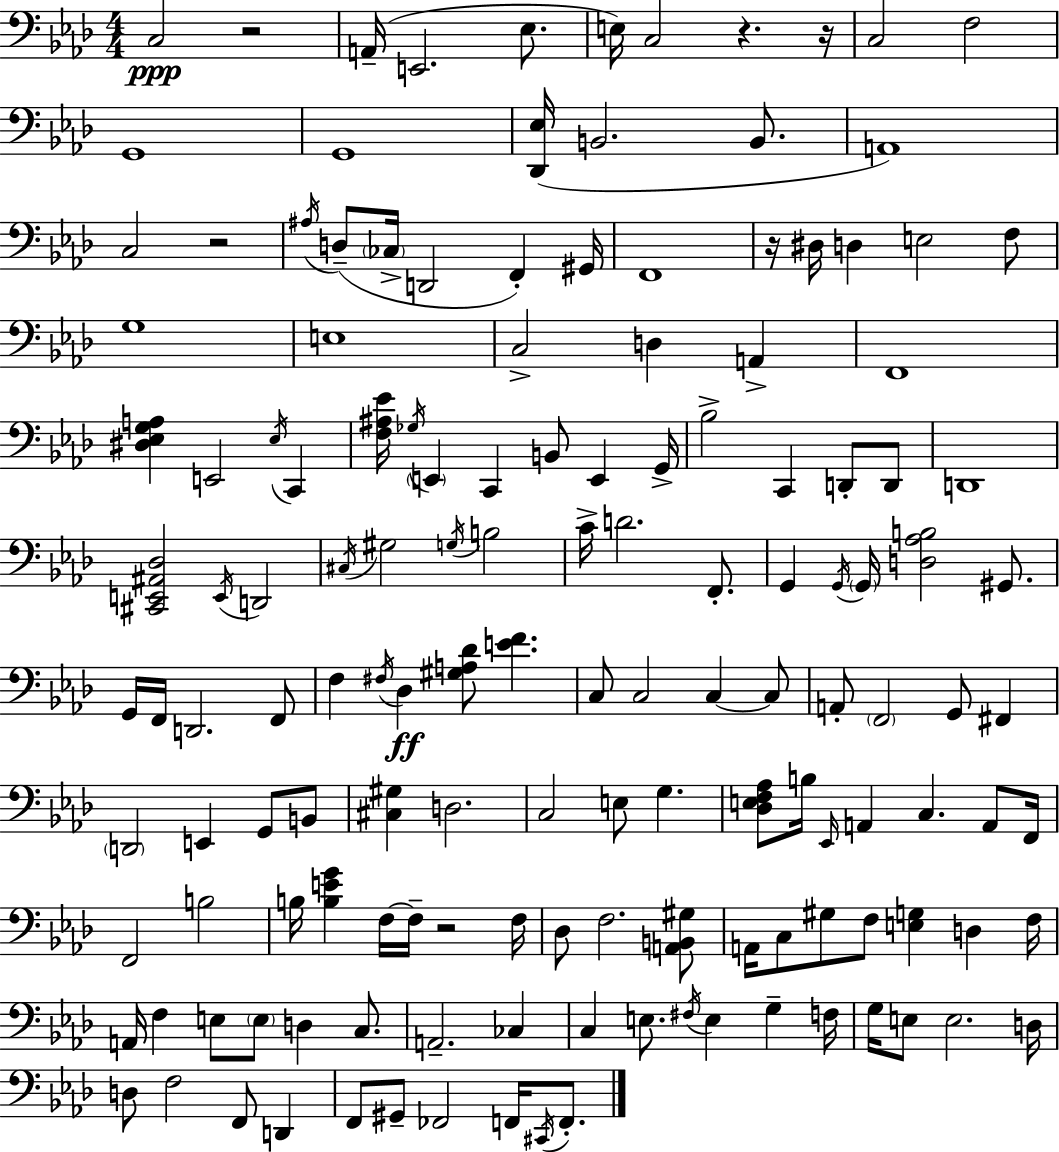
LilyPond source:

{
  \clef bass
  \numericTimeSignature
  \time 4/4
  \key f \minor
  c2\ppp r2 | a,16--( e,2. ees8. | e16) c2 r4. r16 | c2 f2 | \break g,1 | g,1 | <des, ees>16( b,2. b,8. | a,1) | \break c2 r2 | \acciaccatura { ais16 }( d8-- \parenthesize ces16-> d,2 f,4-.) gis,16 | f,1 | r16 dis16 d4 e2 f8 | \break g1 | e1 | c2-> d4 a,4-> | f,1 | \break <dis ees g a>4 e,2 \acciaccatura { ees16 } c,4 | <f ais ees'>16 \acciaccatura { ges16 } \parenthesize e,4 c,4 b,8 e,4 g,16-> | bes2-> c,4 d,8-. d,8 | d,1 | \break <cis, e, ais, des>2 \acciaccatura { e,16 } d,2 | \acciaccatura { cis16 } gis2 \acciaccatura { g16 } b2 | c'16-> d'2. f,8.-. | g,4 \acciaccatura { g,16 } \parenthesize g,16 <d aes b>2 gis,8. | \break g,16 f,16 d,2. f,8 | f4 \acciaccatura { fis16 }\ff des4 <gis a des'>8 <e' f'>4. | c8 c2 c4~ c8 | a,8-. \parenthesize f,2 g,8 fis,4 | \break \parenthesize d,2 e,4 g,8 b,8 | <cis gis>4 d2. | c2 e8 g4. | <des e f aes>8 b16 \grace { ees,16 } a,4 c4. a,8 f,16 | \break f,2 b2 | b16 <b e' g'>4 f16~ f16-- r2 f16 | des8 f2. <a, b, gis>8 | a,16 c8 gis8 f8 <e g>4 d4 f16 | \break a,16 f4 e8 \parenthesize e8 d4 c8. | a,2.-- ces4 | c4 e8. \acciaccatura { fis16 } e4 g4-- f16 | g16 e8 e2. d16 | \break d8 f2 f,8 d,4 | f,8 gis,8-- fes,2 f,16 \acciaccatura { cis,16 } f,8.-. | \bar "|."
}